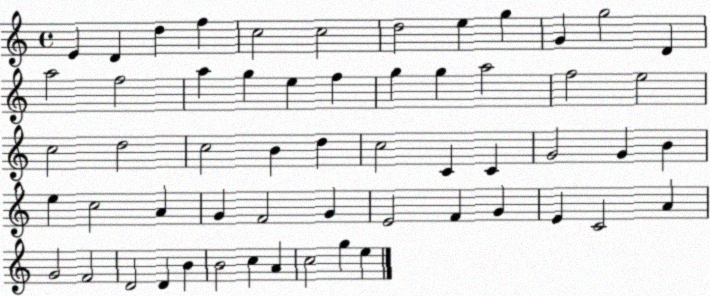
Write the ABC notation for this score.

X:1
T:
M:C
L:1/8
K:C
E2 D2 d2 f2 | c4 c4 | d4 e2 g2 | G2 g4 D2 |
a4 f4 | a2 g2 e2 f2 | g2 g2 a4 | f4 e4 |
c4 d4 | c4 B2 d2 | c4 C2 C2 | G4 G2 B2 |
e2 c4 A2 | G2 F4 G2 | E4 F2 G2 | E2 C4 A2 |
G4 F4 | D4 D2 B2 | B4 c2 A2 | c4 g2 e2 |]